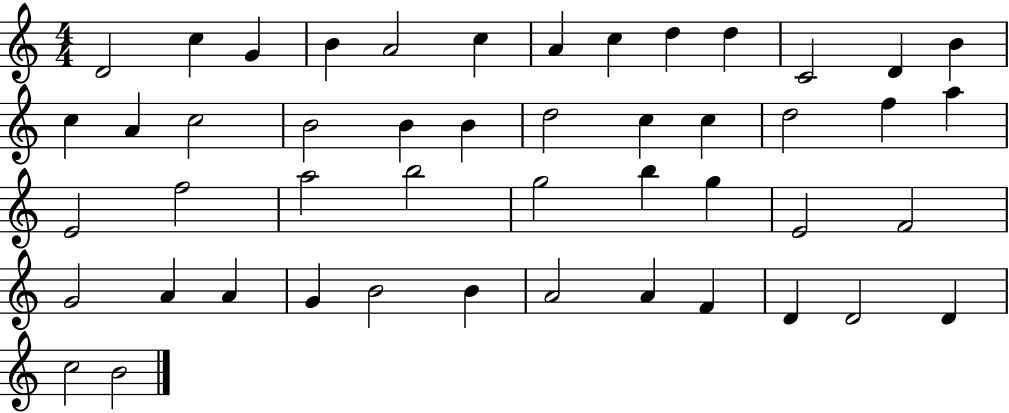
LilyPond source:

{
  \clef treble
  \numericTimeSignature
  \time 4/4
  \key c \major
  d'2 c''4 g'4 | b'4 a'2 c''4 | a'4 c''4 d''4 d''4 | c'2 d'4 b'4 | \break c''4 a'4 c''2 | b'2 b'4 b'4 | d''2 c''4 c''4 | d''2 f''4 a''4 | \break e'2 f''2 | a''2 b''2 | g''2 b''4 g''4 | e'2 f'2 | \break g'2 a'4 a'4 | g'4 b'2 b'4 | a'2 a'4 f'4 | d'4 d'2 d'4 | \break c''2 b'2 | \bar "|."
}